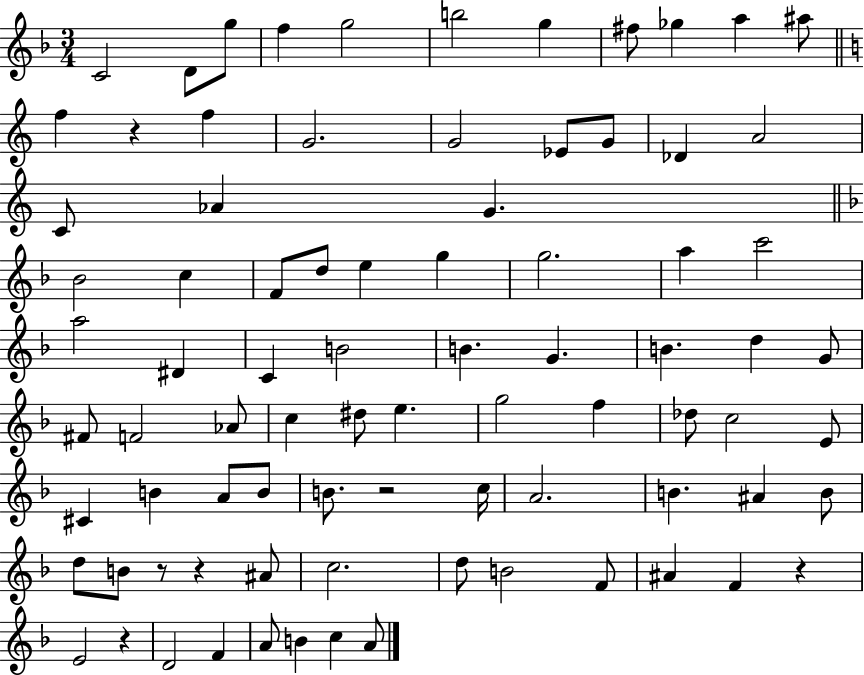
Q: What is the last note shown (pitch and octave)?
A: A4